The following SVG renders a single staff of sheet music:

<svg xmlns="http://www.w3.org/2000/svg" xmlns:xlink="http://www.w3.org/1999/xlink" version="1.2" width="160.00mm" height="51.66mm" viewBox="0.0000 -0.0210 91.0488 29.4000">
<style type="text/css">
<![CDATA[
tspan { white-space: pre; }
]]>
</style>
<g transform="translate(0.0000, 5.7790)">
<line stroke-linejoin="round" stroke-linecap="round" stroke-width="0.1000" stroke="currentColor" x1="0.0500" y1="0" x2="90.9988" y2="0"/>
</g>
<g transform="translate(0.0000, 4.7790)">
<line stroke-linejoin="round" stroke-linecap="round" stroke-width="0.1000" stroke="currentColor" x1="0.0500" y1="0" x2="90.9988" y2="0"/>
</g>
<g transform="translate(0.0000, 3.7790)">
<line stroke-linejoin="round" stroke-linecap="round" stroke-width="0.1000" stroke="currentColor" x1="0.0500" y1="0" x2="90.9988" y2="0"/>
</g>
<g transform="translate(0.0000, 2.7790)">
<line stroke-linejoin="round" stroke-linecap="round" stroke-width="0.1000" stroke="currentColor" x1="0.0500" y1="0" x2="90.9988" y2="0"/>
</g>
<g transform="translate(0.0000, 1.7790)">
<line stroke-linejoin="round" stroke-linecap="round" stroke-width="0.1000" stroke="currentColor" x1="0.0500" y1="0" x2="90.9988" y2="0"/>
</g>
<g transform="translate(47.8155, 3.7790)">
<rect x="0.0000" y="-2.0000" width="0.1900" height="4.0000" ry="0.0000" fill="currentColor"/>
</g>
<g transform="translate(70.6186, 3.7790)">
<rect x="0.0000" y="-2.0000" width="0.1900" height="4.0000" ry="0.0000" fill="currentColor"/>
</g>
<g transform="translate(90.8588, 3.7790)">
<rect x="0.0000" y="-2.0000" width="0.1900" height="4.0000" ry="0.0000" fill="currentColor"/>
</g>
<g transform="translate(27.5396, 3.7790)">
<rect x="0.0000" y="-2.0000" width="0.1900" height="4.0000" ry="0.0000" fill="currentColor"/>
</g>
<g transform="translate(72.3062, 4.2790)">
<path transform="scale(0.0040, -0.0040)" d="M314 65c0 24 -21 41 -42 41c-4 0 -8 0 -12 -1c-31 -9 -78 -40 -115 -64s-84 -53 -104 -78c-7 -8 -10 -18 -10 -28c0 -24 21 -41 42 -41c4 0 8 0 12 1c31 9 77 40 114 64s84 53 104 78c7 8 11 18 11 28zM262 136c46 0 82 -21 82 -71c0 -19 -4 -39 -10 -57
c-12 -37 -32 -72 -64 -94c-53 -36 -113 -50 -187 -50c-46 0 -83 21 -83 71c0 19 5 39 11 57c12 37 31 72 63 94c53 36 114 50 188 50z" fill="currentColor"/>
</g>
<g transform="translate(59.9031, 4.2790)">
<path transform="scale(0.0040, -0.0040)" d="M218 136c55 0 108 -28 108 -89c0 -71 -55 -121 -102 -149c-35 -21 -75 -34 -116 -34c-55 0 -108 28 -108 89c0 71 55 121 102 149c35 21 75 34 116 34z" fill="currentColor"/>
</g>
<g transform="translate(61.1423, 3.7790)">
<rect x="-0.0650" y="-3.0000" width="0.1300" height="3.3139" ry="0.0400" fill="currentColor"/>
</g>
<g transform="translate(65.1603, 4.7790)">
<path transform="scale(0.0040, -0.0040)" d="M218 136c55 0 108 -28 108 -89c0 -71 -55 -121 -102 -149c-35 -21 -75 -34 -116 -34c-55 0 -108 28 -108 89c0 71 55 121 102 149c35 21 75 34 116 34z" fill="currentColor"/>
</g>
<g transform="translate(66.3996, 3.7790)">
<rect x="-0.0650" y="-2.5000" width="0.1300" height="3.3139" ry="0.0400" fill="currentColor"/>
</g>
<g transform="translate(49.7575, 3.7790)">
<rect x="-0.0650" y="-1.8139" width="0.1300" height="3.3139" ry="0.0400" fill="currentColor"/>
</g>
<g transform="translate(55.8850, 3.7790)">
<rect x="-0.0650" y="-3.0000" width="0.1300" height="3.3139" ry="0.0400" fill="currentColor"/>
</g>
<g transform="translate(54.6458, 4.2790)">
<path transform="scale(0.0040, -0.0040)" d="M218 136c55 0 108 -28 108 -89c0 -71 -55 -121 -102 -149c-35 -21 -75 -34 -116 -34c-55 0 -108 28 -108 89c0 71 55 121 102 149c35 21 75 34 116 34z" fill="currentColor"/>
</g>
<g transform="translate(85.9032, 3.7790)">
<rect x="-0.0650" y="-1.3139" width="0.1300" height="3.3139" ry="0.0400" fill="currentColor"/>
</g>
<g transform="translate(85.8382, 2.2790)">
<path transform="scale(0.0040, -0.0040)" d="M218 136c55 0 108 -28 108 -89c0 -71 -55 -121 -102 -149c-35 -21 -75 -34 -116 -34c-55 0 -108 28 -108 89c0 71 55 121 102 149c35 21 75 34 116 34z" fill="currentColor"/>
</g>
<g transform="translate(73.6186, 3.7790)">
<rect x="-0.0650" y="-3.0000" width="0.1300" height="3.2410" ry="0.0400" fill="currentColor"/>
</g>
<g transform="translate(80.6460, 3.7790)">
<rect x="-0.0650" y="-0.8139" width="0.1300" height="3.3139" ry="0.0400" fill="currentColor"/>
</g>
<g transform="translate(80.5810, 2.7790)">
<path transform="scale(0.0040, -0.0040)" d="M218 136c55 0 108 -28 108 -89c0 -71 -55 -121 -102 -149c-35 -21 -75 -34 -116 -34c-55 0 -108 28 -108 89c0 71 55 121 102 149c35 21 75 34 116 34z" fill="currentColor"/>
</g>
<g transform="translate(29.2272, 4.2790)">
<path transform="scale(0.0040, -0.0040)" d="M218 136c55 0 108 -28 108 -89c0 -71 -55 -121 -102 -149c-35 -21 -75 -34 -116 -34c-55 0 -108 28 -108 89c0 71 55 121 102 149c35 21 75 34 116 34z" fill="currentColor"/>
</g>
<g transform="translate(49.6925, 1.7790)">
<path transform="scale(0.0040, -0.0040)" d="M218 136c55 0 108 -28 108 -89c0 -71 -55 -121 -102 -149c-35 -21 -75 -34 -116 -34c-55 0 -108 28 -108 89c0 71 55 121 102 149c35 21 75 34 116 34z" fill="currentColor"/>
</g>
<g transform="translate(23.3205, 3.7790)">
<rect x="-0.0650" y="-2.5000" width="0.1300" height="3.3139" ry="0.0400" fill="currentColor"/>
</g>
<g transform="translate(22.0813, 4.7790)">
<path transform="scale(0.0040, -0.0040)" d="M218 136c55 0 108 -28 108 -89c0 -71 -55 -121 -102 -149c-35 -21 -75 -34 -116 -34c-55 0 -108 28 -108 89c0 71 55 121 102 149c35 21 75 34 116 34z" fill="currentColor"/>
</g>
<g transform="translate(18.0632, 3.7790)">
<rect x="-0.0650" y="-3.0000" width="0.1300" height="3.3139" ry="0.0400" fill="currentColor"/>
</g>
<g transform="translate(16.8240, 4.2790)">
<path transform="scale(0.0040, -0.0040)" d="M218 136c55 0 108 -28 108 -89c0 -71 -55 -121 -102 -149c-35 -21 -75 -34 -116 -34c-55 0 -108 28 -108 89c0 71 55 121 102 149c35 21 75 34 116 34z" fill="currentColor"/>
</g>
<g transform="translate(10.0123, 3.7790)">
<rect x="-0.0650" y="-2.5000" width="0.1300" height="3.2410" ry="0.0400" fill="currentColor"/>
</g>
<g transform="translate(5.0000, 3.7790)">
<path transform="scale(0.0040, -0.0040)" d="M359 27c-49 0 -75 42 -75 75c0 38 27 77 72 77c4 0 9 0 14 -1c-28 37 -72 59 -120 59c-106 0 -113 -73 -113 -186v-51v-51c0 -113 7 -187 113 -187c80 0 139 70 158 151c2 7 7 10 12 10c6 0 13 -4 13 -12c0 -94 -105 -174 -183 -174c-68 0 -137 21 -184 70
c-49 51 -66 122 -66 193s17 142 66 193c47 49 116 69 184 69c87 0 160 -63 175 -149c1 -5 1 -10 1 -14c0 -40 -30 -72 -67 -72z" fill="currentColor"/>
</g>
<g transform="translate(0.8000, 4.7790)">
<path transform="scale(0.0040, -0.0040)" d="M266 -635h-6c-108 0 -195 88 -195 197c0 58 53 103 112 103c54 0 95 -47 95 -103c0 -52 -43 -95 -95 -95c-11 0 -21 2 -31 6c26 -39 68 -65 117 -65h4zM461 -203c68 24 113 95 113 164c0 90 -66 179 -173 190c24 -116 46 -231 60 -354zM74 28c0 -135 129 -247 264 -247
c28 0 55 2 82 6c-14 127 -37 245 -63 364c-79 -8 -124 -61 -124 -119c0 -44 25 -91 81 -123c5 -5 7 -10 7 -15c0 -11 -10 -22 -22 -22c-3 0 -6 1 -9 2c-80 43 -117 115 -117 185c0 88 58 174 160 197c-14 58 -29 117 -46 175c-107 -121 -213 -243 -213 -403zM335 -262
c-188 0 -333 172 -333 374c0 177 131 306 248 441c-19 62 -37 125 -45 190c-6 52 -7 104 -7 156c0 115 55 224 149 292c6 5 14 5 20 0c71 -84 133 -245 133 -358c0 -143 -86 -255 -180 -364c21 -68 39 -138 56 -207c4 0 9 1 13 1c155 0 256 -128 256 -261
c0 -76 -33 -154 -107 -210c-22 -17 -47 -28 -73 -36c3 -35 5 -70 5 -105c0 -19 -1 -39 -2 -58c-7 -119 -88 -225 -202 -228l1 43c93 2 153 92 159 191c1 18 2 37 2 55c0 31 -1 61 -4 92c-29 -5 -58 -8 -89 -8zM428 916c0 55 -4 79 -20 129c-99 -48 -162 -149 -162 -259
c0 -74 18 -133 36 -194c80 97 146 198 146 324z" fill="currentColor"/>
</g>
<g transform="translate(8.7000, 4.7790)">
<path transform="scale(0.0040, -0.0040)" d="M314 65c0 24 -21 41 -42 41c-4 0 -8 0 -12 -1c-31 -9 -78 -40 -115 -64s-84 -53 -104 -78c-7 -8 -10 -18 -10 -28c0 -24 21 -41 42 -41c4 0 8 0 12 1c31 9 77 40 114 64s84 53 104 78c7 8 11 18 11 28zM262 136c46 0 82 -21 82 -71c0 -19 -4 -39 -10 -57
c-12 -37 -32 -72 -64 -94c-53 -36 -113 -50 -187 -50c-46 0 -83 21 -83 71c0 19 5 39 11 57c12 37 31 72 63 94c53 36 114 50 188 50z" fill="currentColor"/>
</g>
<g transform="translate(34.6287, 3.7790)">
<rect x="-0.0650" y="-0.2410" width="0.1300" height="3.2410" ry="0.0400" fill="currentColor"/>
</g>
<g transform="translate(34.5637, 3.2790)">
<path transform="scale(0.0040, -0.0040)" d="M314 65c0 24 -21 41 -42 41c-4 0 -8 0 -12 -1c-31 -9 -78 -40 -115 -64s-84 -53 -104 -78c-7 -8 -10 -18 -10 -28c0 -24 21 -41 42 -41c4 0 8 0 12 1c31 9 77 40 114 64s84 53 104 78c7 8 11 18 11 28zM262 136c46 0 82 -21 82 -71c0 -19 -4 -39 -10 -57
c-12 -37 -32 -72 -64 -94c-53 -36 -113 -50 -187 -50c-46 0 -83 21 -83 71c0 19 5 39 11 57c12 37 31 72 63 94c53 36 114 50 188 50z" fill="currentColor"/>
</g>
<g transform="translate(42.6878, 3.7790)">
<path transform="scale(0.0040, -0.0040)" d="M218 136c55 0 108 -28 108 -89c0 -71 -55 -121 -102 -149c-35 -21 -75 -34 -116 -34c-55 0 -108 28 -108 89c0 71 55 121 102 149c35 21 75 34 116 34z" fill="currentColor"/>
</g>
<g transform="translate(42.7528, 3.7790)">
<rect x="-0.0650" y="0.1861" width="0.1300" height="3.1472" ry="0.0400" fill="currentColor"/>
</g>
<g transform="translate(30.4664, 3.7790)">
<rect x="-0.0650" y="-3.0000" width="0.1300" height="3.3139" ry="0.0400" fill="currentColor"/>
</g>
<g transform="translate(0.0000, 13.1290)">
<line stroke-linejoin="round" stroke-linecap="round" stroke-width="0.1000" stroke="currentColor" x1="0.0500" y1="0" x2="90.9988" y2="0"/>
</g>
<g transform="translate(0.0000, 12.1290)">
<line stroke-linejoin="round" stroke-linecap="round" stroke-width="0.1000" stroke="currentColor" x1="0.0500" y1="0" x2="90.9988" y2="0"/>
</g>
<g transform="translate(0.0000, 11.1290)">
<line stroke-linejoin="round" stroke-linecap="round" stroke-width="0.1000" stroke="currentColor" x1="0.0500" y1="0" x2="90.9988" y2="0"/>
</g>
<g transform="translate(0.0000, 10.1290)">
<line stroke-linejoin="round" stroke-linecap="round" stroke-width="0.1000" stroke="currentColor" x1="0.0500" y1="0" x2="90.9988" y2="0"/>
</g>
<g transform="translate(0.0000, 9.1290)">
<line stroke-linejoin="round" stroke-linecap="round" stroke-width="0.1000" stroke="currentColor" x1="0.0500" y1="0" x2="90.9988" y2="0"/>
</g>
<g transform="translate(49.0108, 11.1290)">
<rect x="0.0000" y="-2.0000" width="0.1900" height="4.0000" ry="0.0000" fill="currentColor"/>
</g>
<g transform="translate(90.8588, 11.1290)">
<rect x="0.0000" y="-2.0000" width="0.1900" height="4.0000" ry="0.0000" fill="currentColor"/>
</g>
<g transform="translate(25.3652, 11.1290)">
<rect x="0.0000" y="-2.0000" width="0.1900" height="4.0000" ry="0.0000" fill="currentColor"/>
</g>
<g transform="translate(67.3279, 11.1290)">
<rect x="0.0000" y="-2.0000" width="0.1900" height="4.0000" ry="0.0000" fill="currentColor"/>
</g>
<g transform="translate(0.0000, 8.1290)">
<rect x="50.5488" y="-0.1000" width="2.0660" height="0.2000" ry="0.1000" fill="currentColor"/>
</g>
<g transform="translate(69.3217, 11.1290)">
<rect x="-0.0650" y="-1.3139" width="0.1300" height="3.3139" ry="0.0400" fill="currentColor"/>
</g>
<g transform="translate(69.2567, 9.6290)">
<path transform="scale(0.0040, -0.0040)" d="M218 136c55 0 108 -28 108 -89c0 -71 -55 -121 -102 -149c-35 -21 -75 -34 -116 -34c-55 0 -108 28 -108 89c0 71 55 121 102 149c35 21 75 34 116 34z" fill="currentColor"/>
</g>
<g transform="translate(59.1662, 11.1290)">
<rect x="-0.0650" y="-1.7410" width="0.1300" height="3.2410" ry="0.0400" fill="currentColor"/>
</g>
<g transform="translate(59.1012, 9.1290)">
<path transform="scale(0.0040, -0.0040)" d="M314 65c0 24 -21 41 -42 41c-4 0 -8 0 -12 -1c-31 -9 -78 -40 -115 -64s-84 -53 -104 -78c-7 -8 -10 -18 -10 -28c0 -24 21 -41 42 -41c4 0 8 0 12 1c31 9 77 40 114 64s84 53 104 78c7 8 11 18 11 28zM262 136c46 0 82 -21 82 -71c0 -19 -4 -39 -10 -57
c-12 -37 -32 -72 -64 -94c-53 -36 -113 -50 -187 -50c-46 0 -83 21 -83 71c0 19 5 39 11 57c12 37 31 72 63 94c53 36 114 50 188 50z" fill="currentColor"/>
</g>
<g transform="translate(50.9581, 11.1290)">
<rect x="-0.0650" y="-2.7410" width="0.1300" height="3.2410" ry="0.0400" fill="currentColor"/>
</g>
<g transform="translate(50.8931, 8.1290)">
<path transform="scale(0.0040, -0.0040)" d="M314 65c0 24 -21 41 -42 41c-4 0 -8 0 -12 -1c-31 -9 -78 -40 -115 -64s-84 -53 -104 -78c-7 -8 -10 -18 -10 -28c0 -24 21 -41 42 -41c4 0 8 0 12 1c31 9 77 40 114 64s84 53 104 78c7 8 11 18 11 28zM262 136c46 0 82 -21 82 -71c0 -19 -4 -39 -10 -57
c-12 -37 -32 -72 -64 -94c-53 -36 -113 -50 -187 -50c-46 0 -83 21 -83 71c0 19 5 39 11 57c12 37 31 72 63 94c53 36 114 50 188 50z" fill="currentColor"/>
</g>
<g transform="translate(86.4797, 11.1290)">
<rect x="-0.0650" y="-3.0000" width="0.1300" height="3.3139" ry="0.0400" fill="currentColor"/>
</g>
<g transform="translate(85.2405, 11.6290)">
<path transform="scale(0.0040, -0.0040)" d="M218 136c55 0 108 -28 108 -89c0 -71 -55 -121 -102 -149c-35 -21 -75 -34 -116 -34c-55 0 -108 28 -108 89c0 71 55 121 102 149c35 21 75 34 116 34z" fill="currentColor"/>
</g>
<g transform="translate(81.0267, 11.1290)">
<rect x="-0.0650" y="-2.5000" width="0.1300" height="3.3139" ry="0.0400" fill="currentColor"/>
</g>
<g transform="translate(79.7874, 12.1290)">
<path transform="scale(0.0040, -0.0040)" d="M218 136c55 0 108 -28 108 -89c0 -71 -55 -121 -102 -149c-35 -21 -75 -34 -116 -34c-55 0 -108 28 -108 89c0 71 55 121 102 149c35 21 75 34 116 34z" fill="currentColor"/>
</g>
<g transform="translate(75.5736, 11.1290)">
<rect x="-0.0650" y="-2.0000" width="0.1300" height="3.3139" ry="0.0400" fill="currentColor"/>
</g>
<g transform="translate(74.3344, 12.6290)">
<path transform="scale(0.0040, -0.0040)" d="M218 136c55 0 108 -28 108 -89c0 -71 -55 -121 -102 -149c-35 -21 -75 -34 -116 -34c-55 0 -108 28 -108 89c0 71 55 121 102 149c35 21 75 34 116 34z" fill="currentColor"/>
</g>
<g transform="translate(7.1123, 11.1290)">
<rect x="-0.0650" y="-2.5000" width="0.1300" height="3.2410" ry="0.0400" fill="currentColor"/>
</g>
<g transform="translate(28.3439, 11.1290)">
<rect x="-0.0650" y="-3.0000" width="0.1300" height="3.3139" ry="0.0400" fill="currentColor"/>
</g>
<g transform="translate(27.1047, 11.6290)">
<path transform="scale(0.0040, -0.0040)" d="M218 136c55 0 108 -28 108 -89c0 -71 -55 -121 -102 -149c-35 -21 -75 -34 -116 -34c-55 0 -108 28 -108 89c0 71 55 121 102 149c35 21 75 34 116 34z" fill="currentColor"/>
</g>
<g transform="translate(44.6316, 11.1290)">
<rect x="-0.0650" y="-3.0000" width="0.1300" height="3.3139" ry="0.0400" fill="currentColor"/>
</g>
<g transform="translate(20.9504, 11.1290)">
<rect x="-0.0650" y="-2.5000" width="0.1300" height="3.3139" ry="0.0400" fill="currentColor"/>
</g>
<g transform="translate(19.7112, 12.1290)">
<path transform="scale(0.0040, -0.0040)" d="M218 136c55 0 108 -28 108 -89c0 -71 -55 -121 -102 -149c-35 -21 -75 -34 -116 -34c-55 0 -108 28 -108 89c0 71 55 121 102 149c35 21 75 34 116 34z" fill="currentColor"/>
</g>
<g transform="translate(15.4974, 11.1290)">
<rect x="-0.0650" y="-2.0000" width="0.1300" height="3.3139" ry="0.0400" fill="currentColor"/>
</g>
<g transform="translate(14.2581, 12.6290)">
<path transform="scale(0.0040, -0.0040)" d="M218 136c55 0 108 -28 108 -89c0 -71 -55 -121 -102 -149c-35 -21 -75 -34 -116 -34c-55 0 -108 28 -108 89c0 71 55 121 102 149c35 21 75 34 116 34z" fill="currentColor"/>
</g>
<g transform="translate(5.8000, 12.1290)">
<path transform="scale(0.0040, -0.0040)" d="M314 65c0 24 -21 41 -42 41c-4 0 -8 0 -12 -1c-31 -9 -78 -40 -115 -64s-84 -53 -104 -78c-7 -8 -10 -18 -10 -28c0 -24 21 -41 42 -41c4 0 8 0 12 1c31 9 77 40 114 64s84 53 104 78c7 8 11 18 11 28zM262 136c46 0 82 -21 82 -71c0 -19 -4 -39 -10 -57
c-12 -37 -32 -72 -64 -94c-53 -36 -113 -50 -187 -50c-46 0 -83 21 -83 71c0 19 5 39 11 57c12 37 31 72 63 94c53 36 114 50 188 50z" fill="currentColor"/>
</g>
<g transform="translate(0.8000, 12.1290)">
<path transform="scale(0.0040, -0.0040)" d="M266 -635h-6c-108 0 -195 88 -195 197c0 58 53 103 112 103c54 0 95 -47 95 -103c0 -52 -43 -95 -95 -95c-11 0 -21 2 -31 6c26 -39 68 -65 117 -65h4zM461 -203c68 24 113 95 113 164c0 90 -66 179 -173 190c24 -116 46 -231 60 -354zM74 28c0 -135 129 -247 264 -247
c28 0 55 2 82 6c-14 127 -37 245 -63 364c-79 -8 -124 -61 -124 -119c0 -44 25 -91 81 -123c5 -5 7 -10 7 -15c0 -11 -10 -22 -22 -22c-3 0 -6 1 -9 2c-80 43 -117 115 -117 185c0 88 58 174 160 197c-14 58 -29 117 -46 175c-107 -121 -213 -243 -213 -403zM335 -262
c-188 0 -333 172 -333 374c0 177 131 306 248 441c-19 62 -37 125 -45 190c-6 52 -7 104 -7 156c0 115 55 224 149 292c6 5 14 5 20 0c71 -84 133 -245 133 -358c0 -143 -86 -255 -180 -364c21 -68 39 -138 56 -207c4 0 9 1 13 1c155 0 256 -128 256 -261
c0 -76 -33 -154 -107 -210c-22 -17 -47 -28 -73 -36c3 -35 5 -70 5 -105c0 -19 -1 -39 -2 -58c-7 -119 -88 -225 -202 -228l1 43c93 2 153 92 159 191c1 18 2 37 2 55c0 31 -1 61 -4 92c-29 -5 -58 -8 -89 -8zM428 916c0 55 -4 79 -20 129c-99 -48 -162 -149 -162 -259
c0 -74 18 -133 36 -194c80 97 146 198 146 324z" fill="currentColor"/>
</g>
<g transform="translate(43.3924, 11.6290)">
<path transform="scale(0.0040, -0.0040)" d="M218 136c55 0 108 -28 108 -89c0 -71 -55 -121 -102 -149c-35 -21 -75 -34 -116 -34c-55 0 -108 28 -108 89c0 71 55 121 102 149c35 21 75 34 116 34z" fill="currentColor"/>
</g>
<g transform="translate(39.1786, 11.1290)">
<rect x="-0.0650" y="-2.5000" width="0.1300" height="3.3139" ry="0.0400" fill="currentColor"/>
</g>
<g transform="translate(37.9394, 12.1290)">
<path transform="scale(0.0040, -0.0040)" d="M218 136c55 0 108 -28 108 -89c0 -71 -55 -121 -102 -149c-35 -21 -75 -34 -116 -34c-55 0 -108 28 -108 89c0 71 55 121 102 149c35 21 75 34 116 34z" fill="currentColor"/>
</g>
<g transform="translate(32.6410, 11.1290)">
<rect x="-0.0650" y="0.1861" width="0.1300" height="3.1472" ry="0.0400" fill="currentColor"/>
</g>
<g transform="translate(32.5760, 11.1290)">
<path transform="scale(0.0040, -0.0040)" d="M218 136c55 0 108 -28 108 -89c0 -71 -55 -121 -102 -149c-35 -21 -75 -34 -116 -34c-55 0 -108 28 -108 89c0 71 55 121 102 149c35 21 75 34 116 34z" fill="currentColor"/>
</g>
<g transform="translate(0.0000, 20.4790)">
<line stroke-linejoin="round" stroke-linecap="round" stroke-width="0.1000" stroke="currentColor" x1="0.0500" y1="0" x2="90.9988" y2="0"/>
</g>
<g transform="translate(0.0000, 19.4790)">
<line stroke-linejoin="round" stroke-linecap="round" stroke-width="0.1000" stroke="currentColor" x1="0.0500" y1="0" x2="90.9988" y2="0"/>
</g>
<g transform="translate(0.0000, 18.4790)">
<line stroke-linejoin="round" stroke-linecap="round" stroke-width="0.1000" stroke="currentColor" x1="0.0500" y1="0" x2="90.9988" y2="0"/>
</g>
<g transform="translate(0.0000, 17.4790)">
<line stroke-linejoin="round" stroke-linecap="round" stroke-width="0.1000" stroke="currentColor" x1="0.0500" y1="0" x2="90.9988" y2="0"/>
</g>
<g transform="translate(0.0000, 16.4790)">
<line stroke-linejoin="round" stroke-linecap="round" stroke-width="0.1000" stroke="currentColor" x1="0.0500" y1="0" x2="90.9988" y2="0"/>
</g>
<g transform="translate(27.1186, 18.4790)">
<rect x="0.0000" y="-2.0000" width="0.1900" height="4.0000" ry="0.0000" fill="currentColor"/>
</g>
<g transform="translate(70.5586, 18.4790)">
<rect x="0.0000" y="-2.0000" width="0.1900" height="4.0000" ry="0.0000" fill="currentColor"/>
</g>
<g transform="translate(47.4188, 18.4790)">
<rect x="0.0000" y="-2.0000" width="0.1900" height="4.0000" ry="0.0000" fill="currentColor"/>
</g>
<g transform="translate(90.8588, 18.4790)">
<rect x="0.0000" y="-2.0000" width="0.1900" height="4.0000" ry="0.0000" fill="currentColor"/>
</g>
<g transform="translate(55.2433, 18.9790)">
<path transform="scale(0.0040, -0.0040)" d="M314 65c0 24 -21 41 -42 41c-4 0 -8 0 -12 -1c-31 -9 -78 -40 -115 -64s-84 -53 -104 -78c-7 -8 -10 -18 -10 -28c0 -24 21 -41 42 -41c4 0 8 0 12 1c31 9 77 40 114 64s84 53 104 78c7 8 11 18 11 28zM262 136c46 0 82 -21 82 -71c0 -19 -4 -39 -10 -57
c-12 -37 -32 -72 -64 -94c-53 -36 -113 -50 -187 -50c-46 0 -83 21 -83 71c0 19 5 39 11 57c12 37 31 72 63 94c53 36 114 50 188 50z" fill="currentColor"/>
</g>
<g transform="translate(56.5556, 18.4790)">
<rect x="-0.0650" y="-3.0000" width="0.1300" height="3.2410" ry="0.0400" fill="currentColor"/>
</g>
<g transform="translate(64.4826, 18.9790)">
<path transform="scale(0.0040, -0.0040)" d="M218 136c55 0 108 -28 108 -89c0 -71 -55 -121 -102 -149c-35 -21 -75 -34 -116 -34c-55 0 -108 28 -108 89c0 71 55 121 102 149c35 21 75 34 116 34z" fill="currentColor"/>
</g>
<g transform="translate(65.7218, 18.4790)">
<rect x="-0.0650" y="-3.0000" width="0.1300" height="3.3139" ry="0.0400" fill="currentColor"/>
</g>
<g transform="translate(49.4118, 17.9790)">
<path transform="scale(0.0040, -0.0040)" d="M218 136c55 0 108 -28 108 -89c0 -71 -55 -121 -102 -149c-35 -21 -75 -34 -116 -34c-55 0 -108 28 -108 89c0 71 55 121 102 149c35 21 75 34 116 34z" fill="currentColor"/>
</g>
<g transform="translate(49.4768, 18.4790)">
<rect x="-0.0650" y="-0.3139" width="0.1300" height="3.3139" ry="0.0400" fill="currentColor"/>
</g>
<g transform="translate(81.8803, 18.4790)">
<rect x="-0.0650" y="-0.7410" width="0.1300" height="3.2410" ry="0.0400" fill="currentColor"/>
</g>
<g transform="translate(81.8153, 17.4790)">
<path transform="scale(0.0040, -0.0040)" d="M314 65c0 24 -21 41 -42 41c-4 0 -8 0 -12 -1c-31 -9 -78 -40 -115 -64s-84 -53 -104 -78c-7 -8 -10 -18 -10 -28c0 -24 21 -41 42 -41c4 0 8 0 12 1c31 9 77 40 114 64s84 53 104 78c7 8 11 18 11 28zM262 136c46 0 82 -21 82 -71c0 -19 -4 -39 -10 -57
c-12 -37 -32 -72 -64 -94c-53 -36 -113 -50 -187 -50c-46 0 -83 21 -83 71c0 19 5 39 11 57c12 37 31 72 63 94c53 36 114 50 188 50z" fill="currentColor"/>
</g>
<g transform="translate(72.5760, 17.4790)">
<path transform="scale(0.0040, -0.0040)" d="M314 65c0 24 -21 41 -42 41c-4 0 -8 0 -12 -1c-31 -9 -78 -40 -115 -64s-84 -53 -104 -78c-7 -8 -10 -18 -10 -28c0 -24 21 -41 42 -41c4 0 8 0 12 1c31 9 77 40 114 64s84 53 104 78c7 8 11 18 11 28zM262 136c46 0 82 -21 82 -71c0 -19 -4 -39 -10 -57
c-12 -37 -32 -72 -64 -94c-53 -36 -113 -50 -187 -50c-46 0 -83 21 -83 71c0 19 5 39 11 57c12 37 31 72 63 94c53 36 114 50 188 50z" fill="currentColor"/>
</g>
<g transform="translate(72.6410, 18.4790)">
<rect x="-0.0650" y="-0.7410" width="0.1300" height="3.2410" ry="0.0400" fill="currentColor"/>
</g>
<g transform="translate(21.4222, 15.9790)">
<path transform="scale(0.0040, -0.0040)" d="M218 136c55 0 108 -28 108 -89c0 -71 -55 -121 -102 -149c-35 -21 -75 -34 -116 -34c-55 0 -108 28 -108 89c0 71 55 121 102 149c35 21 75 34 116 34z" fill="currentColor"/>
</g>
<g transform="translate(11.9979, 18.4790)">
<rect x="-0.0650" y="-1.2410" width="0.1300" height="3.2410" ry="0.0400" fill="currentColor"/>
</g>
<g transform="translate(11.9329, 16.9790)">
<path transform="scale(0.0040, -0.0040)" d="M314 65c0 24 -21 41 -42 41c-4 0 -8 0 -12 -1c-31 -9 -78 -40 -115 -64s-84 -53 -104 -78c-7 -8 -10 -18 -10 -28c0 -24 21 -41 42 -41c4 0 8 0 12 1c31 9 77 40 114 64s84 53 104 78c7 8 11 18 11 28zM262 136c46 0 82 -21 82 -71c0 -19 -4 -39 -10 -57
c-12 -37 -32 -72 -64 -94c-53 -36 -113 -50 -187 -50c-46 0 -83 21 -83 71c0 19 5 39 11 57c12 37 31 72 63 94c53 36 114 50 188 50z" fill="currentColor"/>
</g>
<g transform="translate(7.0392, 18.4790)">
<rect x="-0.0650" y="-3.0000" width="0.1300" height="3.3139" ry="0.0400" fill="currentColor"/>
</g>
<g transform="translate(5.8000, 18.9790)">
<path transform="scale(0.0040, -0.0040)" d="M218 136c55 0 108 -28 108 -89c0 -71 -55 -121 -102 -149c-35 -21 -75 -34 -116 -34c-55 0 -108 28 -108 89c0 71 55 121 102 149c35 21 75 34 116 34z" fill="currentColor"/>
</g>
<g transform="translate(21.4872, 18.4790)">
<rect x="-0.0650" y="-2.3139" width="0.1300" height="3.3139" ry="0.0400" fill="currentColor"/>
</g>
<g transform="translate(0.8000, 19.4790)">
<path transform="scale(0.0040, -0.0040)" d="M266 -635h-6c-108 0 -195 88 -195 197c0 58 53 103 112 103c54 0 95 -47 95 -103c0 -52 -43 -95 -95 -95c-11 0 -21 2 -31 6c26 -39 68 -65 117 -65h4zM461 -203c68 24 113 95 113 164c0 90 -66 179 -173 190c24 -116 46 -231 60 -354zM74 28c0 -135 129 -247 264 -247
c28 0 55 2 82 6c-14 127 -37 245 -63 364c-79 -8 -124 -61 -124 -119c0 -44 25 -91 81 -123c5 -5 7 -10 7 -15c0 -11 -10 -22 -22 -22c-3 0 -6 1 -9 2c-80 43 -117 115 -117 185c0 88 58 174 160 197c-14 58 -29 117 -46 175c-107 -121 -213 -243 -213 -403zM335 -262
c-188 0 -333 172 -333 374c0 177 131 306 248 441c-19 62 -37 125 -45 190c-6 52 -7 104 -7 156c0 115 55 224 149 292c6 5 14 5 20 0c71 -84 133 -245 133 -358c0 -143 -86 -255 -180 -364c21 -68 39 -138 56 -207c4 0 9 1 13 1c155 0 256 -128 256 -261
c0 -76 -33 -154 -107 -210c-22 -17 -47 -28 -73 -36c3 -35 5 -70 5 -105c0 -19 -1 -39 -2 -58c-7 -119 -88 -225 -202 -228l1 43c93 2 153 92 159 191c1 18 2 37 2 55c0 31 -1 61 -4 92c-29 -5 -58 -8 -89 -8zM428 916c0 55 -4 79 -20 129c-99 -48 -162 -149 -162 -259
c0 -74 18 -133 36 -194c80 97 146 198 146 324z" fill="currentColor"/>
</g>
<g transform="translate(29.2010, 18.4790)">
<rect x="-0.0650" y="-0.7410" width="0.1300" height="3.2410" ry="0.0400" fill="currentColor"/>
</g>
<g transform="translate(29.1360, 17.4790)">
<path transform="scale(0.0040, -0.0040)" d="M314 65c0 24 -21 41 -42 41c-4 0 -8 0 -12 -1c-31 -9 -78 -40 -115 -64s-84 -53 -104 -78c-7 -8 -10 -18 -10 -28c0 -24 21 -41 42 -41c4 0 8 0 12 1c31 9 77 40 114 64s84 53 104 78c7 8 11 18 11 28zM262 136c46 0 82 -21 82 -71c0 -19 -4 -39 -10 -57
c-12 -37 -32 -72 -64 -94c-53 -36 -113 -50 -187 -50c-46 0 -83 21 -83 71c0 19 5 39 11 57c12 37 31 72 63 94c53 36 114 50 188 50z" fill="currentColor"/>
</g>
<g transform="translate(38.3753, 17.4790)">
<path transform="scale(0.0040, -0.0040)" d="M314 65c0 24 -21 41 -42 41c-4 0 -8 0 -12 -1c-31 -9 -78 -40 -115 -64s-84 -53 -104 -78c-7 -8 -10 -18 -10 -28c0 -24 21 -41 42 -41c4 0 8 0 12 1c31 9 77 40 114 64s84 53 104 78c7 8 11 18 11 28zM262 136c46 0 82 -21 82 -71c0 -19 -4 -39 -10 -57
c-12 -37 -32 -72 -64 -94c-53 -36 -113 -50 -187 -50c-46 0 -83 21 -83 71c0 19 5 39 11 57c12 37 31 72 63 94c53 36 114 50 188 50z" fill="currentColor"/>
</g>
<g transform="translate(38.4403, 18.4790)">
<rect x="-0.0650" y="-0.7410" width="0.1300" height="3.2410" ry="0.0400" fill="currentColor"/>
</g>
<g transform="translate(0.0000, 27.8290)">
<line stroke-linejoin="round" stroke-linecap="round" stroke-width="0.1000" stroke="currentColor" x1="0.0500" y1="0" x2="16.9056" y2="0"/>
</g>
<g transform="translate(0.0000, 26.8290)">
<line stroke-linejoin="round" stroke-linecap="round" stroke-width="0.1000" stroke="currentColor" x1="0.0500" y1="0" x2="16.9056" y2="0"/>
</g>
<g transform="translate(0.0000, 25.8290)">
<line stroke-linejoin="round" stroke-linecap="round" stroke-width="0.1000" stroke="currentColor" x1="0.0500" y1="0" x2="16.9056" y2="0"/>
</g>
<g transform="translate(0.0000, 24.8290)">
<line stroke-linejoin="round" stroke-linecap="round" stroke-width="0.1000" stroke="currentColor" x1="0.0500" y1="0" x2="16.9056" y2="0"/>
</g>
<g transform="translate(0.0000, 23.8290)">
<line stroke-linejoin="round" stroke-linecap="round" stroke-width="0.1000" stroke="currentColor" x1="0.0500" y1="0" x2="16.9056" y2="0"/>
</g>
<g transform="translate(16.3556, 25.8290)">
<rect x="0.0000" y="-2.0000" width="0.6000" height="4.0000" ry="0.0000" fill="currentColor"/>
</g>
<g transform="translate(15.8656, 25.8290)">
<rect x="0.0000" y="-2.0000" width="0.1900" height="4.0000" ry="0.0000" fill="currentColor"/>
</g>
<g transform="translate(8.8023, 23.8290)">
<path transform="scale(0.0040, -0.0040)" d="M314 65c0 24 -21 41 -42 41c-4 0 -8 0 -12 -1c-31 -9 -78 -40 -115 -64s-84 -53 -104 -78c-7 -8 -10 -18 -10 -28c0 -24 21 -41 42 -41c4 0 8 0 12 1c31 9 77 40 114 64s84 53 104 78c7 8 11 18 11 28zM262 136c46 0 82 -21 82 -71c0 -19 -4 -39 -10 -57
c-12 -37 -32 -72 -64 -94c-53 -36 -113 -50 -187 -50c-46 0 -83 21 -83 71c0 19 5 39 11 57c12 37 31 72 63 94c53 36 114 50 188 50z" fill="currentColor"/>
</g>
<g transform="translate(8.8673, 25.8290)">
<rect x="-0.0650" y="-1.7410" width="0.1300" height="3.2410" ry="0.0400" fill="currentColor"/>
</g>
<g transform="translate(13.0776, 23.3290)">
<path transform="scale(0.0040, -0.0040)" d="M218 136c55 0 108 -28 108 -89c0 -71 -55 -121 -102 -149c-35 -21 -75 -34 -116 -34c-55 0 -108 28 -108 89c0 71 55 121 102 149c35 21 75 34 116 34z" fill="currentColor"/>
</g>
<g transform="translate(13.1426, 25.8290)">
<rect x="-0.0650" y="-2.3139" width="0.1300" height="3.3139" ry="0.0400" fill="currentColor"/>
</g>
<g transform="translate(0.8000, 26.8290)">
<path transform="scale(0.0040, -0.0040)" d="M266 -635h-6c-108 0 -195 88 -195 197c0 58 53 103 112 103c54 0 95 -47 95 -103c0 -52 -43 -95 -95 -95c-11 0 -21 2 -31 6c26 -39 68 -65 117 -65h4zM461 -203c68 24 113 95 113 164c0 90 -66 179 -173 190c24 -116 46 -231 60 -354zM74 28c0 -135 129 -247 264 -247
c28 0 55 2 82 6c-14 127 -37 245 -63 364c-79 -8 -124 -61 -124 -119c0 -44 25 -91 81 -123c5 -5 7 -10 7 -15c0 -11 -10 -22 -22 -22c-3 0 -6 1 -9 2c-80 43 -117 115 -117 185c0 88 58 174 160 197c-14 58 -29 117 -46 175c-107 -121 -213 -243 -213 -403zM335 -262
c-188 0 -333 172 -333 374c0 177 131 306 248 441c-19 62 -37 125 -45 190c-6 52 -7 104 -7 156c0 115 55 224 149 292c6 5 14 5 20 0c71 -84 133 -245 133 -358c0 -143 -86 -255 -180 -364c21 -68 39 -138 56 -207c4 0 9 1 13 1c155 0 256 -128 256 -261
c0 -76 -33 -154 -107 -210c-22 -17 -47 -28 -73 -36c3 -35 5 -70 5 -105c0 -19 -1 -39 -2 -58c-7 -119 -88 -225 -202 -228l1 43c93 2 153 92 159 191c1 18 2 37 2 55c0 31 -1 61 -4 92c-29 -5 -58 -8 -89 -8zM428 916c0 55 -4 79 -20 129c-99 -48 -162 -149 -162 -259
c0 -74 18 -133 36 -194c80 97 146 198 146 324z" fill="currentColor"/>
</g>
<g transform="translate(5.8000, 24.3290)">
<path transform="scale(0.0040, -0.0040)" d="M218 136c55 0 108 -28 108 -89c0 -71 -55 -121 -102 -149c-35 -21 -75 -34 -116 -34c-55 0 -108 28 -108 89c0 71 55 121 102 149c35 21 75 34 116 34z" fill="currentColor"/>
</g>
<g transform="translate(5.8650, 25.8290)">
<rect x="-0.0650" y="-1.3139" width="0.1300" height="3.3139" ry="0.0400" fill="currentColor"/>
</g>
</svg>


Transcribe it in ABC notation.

X:1
T:
M:C
L:1/8
K:C
G4 A2 G2 | A2 c4 B2 | f2 A2 A2 G2 | A4 d2 e2 |
G4 F2 G2 | A2 B2 G2 A2 | a4 f4 | e2 F2 G2 A2 |
A2 e4 g2 | d4 d4 | c2 A4 A2 | d4 d4 |
e2 f4 g2 |]